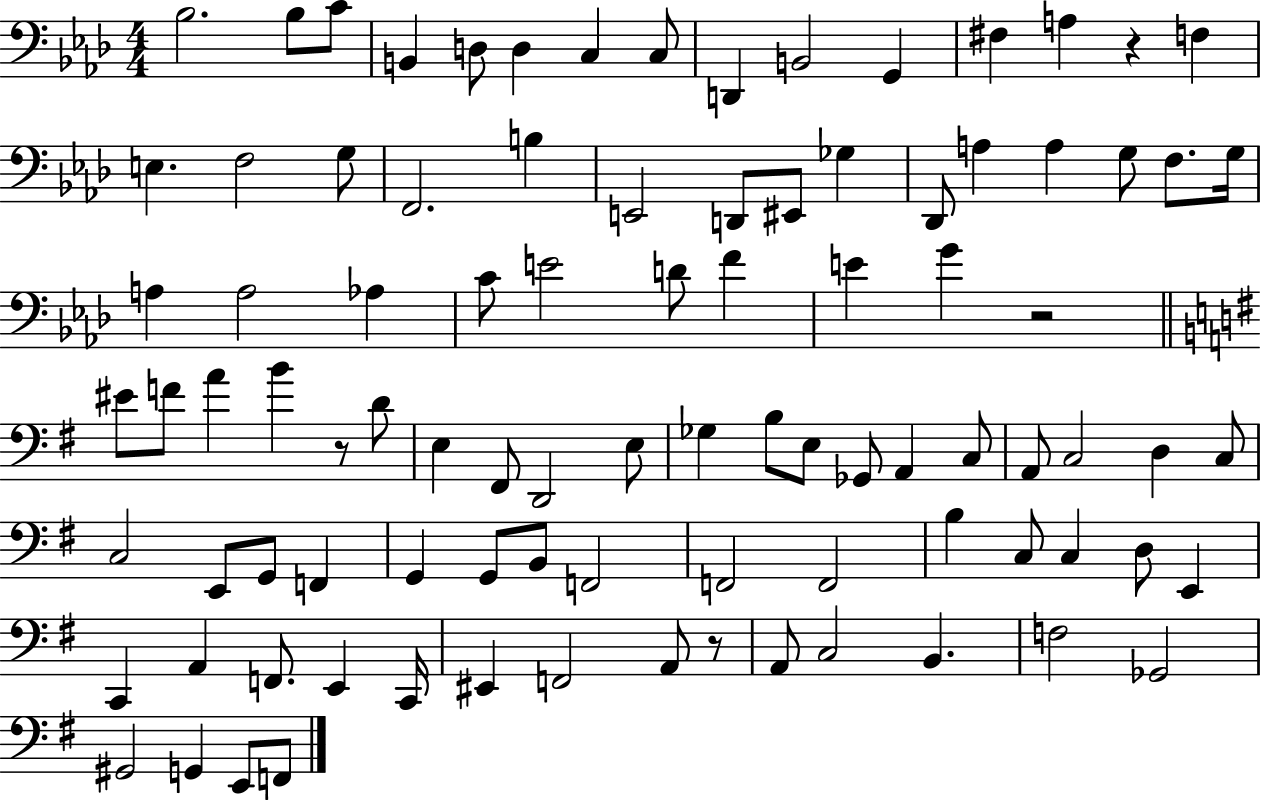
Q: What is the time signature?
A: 4/4